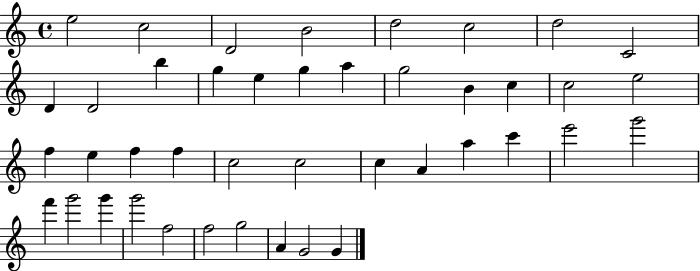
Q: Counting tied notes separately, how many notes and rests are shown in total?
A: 42